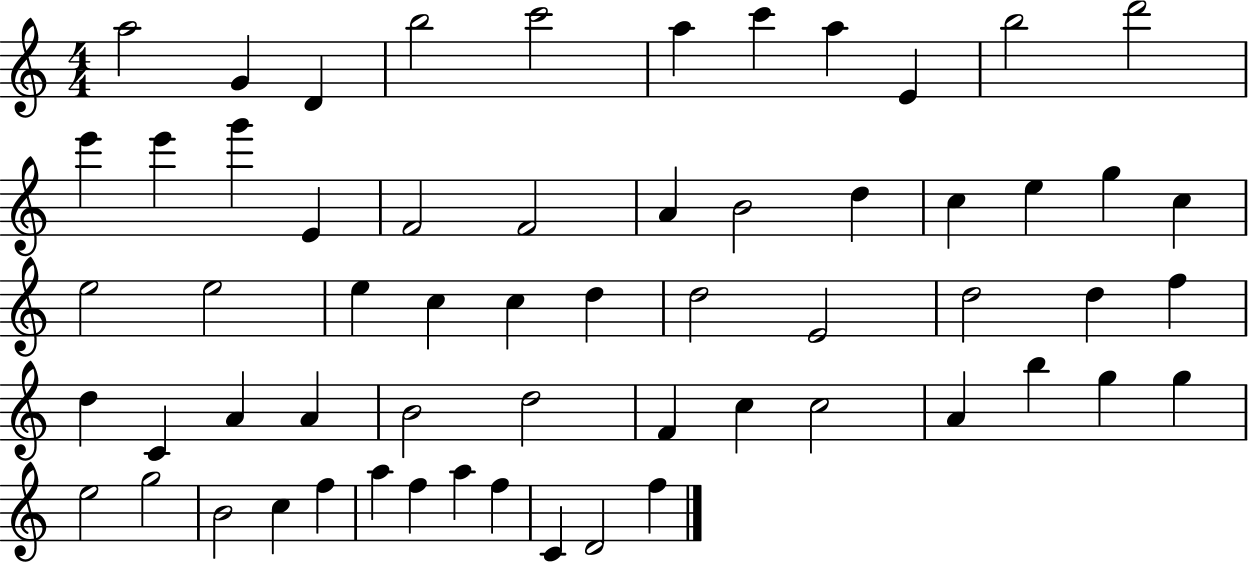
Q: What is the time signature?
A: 4/4